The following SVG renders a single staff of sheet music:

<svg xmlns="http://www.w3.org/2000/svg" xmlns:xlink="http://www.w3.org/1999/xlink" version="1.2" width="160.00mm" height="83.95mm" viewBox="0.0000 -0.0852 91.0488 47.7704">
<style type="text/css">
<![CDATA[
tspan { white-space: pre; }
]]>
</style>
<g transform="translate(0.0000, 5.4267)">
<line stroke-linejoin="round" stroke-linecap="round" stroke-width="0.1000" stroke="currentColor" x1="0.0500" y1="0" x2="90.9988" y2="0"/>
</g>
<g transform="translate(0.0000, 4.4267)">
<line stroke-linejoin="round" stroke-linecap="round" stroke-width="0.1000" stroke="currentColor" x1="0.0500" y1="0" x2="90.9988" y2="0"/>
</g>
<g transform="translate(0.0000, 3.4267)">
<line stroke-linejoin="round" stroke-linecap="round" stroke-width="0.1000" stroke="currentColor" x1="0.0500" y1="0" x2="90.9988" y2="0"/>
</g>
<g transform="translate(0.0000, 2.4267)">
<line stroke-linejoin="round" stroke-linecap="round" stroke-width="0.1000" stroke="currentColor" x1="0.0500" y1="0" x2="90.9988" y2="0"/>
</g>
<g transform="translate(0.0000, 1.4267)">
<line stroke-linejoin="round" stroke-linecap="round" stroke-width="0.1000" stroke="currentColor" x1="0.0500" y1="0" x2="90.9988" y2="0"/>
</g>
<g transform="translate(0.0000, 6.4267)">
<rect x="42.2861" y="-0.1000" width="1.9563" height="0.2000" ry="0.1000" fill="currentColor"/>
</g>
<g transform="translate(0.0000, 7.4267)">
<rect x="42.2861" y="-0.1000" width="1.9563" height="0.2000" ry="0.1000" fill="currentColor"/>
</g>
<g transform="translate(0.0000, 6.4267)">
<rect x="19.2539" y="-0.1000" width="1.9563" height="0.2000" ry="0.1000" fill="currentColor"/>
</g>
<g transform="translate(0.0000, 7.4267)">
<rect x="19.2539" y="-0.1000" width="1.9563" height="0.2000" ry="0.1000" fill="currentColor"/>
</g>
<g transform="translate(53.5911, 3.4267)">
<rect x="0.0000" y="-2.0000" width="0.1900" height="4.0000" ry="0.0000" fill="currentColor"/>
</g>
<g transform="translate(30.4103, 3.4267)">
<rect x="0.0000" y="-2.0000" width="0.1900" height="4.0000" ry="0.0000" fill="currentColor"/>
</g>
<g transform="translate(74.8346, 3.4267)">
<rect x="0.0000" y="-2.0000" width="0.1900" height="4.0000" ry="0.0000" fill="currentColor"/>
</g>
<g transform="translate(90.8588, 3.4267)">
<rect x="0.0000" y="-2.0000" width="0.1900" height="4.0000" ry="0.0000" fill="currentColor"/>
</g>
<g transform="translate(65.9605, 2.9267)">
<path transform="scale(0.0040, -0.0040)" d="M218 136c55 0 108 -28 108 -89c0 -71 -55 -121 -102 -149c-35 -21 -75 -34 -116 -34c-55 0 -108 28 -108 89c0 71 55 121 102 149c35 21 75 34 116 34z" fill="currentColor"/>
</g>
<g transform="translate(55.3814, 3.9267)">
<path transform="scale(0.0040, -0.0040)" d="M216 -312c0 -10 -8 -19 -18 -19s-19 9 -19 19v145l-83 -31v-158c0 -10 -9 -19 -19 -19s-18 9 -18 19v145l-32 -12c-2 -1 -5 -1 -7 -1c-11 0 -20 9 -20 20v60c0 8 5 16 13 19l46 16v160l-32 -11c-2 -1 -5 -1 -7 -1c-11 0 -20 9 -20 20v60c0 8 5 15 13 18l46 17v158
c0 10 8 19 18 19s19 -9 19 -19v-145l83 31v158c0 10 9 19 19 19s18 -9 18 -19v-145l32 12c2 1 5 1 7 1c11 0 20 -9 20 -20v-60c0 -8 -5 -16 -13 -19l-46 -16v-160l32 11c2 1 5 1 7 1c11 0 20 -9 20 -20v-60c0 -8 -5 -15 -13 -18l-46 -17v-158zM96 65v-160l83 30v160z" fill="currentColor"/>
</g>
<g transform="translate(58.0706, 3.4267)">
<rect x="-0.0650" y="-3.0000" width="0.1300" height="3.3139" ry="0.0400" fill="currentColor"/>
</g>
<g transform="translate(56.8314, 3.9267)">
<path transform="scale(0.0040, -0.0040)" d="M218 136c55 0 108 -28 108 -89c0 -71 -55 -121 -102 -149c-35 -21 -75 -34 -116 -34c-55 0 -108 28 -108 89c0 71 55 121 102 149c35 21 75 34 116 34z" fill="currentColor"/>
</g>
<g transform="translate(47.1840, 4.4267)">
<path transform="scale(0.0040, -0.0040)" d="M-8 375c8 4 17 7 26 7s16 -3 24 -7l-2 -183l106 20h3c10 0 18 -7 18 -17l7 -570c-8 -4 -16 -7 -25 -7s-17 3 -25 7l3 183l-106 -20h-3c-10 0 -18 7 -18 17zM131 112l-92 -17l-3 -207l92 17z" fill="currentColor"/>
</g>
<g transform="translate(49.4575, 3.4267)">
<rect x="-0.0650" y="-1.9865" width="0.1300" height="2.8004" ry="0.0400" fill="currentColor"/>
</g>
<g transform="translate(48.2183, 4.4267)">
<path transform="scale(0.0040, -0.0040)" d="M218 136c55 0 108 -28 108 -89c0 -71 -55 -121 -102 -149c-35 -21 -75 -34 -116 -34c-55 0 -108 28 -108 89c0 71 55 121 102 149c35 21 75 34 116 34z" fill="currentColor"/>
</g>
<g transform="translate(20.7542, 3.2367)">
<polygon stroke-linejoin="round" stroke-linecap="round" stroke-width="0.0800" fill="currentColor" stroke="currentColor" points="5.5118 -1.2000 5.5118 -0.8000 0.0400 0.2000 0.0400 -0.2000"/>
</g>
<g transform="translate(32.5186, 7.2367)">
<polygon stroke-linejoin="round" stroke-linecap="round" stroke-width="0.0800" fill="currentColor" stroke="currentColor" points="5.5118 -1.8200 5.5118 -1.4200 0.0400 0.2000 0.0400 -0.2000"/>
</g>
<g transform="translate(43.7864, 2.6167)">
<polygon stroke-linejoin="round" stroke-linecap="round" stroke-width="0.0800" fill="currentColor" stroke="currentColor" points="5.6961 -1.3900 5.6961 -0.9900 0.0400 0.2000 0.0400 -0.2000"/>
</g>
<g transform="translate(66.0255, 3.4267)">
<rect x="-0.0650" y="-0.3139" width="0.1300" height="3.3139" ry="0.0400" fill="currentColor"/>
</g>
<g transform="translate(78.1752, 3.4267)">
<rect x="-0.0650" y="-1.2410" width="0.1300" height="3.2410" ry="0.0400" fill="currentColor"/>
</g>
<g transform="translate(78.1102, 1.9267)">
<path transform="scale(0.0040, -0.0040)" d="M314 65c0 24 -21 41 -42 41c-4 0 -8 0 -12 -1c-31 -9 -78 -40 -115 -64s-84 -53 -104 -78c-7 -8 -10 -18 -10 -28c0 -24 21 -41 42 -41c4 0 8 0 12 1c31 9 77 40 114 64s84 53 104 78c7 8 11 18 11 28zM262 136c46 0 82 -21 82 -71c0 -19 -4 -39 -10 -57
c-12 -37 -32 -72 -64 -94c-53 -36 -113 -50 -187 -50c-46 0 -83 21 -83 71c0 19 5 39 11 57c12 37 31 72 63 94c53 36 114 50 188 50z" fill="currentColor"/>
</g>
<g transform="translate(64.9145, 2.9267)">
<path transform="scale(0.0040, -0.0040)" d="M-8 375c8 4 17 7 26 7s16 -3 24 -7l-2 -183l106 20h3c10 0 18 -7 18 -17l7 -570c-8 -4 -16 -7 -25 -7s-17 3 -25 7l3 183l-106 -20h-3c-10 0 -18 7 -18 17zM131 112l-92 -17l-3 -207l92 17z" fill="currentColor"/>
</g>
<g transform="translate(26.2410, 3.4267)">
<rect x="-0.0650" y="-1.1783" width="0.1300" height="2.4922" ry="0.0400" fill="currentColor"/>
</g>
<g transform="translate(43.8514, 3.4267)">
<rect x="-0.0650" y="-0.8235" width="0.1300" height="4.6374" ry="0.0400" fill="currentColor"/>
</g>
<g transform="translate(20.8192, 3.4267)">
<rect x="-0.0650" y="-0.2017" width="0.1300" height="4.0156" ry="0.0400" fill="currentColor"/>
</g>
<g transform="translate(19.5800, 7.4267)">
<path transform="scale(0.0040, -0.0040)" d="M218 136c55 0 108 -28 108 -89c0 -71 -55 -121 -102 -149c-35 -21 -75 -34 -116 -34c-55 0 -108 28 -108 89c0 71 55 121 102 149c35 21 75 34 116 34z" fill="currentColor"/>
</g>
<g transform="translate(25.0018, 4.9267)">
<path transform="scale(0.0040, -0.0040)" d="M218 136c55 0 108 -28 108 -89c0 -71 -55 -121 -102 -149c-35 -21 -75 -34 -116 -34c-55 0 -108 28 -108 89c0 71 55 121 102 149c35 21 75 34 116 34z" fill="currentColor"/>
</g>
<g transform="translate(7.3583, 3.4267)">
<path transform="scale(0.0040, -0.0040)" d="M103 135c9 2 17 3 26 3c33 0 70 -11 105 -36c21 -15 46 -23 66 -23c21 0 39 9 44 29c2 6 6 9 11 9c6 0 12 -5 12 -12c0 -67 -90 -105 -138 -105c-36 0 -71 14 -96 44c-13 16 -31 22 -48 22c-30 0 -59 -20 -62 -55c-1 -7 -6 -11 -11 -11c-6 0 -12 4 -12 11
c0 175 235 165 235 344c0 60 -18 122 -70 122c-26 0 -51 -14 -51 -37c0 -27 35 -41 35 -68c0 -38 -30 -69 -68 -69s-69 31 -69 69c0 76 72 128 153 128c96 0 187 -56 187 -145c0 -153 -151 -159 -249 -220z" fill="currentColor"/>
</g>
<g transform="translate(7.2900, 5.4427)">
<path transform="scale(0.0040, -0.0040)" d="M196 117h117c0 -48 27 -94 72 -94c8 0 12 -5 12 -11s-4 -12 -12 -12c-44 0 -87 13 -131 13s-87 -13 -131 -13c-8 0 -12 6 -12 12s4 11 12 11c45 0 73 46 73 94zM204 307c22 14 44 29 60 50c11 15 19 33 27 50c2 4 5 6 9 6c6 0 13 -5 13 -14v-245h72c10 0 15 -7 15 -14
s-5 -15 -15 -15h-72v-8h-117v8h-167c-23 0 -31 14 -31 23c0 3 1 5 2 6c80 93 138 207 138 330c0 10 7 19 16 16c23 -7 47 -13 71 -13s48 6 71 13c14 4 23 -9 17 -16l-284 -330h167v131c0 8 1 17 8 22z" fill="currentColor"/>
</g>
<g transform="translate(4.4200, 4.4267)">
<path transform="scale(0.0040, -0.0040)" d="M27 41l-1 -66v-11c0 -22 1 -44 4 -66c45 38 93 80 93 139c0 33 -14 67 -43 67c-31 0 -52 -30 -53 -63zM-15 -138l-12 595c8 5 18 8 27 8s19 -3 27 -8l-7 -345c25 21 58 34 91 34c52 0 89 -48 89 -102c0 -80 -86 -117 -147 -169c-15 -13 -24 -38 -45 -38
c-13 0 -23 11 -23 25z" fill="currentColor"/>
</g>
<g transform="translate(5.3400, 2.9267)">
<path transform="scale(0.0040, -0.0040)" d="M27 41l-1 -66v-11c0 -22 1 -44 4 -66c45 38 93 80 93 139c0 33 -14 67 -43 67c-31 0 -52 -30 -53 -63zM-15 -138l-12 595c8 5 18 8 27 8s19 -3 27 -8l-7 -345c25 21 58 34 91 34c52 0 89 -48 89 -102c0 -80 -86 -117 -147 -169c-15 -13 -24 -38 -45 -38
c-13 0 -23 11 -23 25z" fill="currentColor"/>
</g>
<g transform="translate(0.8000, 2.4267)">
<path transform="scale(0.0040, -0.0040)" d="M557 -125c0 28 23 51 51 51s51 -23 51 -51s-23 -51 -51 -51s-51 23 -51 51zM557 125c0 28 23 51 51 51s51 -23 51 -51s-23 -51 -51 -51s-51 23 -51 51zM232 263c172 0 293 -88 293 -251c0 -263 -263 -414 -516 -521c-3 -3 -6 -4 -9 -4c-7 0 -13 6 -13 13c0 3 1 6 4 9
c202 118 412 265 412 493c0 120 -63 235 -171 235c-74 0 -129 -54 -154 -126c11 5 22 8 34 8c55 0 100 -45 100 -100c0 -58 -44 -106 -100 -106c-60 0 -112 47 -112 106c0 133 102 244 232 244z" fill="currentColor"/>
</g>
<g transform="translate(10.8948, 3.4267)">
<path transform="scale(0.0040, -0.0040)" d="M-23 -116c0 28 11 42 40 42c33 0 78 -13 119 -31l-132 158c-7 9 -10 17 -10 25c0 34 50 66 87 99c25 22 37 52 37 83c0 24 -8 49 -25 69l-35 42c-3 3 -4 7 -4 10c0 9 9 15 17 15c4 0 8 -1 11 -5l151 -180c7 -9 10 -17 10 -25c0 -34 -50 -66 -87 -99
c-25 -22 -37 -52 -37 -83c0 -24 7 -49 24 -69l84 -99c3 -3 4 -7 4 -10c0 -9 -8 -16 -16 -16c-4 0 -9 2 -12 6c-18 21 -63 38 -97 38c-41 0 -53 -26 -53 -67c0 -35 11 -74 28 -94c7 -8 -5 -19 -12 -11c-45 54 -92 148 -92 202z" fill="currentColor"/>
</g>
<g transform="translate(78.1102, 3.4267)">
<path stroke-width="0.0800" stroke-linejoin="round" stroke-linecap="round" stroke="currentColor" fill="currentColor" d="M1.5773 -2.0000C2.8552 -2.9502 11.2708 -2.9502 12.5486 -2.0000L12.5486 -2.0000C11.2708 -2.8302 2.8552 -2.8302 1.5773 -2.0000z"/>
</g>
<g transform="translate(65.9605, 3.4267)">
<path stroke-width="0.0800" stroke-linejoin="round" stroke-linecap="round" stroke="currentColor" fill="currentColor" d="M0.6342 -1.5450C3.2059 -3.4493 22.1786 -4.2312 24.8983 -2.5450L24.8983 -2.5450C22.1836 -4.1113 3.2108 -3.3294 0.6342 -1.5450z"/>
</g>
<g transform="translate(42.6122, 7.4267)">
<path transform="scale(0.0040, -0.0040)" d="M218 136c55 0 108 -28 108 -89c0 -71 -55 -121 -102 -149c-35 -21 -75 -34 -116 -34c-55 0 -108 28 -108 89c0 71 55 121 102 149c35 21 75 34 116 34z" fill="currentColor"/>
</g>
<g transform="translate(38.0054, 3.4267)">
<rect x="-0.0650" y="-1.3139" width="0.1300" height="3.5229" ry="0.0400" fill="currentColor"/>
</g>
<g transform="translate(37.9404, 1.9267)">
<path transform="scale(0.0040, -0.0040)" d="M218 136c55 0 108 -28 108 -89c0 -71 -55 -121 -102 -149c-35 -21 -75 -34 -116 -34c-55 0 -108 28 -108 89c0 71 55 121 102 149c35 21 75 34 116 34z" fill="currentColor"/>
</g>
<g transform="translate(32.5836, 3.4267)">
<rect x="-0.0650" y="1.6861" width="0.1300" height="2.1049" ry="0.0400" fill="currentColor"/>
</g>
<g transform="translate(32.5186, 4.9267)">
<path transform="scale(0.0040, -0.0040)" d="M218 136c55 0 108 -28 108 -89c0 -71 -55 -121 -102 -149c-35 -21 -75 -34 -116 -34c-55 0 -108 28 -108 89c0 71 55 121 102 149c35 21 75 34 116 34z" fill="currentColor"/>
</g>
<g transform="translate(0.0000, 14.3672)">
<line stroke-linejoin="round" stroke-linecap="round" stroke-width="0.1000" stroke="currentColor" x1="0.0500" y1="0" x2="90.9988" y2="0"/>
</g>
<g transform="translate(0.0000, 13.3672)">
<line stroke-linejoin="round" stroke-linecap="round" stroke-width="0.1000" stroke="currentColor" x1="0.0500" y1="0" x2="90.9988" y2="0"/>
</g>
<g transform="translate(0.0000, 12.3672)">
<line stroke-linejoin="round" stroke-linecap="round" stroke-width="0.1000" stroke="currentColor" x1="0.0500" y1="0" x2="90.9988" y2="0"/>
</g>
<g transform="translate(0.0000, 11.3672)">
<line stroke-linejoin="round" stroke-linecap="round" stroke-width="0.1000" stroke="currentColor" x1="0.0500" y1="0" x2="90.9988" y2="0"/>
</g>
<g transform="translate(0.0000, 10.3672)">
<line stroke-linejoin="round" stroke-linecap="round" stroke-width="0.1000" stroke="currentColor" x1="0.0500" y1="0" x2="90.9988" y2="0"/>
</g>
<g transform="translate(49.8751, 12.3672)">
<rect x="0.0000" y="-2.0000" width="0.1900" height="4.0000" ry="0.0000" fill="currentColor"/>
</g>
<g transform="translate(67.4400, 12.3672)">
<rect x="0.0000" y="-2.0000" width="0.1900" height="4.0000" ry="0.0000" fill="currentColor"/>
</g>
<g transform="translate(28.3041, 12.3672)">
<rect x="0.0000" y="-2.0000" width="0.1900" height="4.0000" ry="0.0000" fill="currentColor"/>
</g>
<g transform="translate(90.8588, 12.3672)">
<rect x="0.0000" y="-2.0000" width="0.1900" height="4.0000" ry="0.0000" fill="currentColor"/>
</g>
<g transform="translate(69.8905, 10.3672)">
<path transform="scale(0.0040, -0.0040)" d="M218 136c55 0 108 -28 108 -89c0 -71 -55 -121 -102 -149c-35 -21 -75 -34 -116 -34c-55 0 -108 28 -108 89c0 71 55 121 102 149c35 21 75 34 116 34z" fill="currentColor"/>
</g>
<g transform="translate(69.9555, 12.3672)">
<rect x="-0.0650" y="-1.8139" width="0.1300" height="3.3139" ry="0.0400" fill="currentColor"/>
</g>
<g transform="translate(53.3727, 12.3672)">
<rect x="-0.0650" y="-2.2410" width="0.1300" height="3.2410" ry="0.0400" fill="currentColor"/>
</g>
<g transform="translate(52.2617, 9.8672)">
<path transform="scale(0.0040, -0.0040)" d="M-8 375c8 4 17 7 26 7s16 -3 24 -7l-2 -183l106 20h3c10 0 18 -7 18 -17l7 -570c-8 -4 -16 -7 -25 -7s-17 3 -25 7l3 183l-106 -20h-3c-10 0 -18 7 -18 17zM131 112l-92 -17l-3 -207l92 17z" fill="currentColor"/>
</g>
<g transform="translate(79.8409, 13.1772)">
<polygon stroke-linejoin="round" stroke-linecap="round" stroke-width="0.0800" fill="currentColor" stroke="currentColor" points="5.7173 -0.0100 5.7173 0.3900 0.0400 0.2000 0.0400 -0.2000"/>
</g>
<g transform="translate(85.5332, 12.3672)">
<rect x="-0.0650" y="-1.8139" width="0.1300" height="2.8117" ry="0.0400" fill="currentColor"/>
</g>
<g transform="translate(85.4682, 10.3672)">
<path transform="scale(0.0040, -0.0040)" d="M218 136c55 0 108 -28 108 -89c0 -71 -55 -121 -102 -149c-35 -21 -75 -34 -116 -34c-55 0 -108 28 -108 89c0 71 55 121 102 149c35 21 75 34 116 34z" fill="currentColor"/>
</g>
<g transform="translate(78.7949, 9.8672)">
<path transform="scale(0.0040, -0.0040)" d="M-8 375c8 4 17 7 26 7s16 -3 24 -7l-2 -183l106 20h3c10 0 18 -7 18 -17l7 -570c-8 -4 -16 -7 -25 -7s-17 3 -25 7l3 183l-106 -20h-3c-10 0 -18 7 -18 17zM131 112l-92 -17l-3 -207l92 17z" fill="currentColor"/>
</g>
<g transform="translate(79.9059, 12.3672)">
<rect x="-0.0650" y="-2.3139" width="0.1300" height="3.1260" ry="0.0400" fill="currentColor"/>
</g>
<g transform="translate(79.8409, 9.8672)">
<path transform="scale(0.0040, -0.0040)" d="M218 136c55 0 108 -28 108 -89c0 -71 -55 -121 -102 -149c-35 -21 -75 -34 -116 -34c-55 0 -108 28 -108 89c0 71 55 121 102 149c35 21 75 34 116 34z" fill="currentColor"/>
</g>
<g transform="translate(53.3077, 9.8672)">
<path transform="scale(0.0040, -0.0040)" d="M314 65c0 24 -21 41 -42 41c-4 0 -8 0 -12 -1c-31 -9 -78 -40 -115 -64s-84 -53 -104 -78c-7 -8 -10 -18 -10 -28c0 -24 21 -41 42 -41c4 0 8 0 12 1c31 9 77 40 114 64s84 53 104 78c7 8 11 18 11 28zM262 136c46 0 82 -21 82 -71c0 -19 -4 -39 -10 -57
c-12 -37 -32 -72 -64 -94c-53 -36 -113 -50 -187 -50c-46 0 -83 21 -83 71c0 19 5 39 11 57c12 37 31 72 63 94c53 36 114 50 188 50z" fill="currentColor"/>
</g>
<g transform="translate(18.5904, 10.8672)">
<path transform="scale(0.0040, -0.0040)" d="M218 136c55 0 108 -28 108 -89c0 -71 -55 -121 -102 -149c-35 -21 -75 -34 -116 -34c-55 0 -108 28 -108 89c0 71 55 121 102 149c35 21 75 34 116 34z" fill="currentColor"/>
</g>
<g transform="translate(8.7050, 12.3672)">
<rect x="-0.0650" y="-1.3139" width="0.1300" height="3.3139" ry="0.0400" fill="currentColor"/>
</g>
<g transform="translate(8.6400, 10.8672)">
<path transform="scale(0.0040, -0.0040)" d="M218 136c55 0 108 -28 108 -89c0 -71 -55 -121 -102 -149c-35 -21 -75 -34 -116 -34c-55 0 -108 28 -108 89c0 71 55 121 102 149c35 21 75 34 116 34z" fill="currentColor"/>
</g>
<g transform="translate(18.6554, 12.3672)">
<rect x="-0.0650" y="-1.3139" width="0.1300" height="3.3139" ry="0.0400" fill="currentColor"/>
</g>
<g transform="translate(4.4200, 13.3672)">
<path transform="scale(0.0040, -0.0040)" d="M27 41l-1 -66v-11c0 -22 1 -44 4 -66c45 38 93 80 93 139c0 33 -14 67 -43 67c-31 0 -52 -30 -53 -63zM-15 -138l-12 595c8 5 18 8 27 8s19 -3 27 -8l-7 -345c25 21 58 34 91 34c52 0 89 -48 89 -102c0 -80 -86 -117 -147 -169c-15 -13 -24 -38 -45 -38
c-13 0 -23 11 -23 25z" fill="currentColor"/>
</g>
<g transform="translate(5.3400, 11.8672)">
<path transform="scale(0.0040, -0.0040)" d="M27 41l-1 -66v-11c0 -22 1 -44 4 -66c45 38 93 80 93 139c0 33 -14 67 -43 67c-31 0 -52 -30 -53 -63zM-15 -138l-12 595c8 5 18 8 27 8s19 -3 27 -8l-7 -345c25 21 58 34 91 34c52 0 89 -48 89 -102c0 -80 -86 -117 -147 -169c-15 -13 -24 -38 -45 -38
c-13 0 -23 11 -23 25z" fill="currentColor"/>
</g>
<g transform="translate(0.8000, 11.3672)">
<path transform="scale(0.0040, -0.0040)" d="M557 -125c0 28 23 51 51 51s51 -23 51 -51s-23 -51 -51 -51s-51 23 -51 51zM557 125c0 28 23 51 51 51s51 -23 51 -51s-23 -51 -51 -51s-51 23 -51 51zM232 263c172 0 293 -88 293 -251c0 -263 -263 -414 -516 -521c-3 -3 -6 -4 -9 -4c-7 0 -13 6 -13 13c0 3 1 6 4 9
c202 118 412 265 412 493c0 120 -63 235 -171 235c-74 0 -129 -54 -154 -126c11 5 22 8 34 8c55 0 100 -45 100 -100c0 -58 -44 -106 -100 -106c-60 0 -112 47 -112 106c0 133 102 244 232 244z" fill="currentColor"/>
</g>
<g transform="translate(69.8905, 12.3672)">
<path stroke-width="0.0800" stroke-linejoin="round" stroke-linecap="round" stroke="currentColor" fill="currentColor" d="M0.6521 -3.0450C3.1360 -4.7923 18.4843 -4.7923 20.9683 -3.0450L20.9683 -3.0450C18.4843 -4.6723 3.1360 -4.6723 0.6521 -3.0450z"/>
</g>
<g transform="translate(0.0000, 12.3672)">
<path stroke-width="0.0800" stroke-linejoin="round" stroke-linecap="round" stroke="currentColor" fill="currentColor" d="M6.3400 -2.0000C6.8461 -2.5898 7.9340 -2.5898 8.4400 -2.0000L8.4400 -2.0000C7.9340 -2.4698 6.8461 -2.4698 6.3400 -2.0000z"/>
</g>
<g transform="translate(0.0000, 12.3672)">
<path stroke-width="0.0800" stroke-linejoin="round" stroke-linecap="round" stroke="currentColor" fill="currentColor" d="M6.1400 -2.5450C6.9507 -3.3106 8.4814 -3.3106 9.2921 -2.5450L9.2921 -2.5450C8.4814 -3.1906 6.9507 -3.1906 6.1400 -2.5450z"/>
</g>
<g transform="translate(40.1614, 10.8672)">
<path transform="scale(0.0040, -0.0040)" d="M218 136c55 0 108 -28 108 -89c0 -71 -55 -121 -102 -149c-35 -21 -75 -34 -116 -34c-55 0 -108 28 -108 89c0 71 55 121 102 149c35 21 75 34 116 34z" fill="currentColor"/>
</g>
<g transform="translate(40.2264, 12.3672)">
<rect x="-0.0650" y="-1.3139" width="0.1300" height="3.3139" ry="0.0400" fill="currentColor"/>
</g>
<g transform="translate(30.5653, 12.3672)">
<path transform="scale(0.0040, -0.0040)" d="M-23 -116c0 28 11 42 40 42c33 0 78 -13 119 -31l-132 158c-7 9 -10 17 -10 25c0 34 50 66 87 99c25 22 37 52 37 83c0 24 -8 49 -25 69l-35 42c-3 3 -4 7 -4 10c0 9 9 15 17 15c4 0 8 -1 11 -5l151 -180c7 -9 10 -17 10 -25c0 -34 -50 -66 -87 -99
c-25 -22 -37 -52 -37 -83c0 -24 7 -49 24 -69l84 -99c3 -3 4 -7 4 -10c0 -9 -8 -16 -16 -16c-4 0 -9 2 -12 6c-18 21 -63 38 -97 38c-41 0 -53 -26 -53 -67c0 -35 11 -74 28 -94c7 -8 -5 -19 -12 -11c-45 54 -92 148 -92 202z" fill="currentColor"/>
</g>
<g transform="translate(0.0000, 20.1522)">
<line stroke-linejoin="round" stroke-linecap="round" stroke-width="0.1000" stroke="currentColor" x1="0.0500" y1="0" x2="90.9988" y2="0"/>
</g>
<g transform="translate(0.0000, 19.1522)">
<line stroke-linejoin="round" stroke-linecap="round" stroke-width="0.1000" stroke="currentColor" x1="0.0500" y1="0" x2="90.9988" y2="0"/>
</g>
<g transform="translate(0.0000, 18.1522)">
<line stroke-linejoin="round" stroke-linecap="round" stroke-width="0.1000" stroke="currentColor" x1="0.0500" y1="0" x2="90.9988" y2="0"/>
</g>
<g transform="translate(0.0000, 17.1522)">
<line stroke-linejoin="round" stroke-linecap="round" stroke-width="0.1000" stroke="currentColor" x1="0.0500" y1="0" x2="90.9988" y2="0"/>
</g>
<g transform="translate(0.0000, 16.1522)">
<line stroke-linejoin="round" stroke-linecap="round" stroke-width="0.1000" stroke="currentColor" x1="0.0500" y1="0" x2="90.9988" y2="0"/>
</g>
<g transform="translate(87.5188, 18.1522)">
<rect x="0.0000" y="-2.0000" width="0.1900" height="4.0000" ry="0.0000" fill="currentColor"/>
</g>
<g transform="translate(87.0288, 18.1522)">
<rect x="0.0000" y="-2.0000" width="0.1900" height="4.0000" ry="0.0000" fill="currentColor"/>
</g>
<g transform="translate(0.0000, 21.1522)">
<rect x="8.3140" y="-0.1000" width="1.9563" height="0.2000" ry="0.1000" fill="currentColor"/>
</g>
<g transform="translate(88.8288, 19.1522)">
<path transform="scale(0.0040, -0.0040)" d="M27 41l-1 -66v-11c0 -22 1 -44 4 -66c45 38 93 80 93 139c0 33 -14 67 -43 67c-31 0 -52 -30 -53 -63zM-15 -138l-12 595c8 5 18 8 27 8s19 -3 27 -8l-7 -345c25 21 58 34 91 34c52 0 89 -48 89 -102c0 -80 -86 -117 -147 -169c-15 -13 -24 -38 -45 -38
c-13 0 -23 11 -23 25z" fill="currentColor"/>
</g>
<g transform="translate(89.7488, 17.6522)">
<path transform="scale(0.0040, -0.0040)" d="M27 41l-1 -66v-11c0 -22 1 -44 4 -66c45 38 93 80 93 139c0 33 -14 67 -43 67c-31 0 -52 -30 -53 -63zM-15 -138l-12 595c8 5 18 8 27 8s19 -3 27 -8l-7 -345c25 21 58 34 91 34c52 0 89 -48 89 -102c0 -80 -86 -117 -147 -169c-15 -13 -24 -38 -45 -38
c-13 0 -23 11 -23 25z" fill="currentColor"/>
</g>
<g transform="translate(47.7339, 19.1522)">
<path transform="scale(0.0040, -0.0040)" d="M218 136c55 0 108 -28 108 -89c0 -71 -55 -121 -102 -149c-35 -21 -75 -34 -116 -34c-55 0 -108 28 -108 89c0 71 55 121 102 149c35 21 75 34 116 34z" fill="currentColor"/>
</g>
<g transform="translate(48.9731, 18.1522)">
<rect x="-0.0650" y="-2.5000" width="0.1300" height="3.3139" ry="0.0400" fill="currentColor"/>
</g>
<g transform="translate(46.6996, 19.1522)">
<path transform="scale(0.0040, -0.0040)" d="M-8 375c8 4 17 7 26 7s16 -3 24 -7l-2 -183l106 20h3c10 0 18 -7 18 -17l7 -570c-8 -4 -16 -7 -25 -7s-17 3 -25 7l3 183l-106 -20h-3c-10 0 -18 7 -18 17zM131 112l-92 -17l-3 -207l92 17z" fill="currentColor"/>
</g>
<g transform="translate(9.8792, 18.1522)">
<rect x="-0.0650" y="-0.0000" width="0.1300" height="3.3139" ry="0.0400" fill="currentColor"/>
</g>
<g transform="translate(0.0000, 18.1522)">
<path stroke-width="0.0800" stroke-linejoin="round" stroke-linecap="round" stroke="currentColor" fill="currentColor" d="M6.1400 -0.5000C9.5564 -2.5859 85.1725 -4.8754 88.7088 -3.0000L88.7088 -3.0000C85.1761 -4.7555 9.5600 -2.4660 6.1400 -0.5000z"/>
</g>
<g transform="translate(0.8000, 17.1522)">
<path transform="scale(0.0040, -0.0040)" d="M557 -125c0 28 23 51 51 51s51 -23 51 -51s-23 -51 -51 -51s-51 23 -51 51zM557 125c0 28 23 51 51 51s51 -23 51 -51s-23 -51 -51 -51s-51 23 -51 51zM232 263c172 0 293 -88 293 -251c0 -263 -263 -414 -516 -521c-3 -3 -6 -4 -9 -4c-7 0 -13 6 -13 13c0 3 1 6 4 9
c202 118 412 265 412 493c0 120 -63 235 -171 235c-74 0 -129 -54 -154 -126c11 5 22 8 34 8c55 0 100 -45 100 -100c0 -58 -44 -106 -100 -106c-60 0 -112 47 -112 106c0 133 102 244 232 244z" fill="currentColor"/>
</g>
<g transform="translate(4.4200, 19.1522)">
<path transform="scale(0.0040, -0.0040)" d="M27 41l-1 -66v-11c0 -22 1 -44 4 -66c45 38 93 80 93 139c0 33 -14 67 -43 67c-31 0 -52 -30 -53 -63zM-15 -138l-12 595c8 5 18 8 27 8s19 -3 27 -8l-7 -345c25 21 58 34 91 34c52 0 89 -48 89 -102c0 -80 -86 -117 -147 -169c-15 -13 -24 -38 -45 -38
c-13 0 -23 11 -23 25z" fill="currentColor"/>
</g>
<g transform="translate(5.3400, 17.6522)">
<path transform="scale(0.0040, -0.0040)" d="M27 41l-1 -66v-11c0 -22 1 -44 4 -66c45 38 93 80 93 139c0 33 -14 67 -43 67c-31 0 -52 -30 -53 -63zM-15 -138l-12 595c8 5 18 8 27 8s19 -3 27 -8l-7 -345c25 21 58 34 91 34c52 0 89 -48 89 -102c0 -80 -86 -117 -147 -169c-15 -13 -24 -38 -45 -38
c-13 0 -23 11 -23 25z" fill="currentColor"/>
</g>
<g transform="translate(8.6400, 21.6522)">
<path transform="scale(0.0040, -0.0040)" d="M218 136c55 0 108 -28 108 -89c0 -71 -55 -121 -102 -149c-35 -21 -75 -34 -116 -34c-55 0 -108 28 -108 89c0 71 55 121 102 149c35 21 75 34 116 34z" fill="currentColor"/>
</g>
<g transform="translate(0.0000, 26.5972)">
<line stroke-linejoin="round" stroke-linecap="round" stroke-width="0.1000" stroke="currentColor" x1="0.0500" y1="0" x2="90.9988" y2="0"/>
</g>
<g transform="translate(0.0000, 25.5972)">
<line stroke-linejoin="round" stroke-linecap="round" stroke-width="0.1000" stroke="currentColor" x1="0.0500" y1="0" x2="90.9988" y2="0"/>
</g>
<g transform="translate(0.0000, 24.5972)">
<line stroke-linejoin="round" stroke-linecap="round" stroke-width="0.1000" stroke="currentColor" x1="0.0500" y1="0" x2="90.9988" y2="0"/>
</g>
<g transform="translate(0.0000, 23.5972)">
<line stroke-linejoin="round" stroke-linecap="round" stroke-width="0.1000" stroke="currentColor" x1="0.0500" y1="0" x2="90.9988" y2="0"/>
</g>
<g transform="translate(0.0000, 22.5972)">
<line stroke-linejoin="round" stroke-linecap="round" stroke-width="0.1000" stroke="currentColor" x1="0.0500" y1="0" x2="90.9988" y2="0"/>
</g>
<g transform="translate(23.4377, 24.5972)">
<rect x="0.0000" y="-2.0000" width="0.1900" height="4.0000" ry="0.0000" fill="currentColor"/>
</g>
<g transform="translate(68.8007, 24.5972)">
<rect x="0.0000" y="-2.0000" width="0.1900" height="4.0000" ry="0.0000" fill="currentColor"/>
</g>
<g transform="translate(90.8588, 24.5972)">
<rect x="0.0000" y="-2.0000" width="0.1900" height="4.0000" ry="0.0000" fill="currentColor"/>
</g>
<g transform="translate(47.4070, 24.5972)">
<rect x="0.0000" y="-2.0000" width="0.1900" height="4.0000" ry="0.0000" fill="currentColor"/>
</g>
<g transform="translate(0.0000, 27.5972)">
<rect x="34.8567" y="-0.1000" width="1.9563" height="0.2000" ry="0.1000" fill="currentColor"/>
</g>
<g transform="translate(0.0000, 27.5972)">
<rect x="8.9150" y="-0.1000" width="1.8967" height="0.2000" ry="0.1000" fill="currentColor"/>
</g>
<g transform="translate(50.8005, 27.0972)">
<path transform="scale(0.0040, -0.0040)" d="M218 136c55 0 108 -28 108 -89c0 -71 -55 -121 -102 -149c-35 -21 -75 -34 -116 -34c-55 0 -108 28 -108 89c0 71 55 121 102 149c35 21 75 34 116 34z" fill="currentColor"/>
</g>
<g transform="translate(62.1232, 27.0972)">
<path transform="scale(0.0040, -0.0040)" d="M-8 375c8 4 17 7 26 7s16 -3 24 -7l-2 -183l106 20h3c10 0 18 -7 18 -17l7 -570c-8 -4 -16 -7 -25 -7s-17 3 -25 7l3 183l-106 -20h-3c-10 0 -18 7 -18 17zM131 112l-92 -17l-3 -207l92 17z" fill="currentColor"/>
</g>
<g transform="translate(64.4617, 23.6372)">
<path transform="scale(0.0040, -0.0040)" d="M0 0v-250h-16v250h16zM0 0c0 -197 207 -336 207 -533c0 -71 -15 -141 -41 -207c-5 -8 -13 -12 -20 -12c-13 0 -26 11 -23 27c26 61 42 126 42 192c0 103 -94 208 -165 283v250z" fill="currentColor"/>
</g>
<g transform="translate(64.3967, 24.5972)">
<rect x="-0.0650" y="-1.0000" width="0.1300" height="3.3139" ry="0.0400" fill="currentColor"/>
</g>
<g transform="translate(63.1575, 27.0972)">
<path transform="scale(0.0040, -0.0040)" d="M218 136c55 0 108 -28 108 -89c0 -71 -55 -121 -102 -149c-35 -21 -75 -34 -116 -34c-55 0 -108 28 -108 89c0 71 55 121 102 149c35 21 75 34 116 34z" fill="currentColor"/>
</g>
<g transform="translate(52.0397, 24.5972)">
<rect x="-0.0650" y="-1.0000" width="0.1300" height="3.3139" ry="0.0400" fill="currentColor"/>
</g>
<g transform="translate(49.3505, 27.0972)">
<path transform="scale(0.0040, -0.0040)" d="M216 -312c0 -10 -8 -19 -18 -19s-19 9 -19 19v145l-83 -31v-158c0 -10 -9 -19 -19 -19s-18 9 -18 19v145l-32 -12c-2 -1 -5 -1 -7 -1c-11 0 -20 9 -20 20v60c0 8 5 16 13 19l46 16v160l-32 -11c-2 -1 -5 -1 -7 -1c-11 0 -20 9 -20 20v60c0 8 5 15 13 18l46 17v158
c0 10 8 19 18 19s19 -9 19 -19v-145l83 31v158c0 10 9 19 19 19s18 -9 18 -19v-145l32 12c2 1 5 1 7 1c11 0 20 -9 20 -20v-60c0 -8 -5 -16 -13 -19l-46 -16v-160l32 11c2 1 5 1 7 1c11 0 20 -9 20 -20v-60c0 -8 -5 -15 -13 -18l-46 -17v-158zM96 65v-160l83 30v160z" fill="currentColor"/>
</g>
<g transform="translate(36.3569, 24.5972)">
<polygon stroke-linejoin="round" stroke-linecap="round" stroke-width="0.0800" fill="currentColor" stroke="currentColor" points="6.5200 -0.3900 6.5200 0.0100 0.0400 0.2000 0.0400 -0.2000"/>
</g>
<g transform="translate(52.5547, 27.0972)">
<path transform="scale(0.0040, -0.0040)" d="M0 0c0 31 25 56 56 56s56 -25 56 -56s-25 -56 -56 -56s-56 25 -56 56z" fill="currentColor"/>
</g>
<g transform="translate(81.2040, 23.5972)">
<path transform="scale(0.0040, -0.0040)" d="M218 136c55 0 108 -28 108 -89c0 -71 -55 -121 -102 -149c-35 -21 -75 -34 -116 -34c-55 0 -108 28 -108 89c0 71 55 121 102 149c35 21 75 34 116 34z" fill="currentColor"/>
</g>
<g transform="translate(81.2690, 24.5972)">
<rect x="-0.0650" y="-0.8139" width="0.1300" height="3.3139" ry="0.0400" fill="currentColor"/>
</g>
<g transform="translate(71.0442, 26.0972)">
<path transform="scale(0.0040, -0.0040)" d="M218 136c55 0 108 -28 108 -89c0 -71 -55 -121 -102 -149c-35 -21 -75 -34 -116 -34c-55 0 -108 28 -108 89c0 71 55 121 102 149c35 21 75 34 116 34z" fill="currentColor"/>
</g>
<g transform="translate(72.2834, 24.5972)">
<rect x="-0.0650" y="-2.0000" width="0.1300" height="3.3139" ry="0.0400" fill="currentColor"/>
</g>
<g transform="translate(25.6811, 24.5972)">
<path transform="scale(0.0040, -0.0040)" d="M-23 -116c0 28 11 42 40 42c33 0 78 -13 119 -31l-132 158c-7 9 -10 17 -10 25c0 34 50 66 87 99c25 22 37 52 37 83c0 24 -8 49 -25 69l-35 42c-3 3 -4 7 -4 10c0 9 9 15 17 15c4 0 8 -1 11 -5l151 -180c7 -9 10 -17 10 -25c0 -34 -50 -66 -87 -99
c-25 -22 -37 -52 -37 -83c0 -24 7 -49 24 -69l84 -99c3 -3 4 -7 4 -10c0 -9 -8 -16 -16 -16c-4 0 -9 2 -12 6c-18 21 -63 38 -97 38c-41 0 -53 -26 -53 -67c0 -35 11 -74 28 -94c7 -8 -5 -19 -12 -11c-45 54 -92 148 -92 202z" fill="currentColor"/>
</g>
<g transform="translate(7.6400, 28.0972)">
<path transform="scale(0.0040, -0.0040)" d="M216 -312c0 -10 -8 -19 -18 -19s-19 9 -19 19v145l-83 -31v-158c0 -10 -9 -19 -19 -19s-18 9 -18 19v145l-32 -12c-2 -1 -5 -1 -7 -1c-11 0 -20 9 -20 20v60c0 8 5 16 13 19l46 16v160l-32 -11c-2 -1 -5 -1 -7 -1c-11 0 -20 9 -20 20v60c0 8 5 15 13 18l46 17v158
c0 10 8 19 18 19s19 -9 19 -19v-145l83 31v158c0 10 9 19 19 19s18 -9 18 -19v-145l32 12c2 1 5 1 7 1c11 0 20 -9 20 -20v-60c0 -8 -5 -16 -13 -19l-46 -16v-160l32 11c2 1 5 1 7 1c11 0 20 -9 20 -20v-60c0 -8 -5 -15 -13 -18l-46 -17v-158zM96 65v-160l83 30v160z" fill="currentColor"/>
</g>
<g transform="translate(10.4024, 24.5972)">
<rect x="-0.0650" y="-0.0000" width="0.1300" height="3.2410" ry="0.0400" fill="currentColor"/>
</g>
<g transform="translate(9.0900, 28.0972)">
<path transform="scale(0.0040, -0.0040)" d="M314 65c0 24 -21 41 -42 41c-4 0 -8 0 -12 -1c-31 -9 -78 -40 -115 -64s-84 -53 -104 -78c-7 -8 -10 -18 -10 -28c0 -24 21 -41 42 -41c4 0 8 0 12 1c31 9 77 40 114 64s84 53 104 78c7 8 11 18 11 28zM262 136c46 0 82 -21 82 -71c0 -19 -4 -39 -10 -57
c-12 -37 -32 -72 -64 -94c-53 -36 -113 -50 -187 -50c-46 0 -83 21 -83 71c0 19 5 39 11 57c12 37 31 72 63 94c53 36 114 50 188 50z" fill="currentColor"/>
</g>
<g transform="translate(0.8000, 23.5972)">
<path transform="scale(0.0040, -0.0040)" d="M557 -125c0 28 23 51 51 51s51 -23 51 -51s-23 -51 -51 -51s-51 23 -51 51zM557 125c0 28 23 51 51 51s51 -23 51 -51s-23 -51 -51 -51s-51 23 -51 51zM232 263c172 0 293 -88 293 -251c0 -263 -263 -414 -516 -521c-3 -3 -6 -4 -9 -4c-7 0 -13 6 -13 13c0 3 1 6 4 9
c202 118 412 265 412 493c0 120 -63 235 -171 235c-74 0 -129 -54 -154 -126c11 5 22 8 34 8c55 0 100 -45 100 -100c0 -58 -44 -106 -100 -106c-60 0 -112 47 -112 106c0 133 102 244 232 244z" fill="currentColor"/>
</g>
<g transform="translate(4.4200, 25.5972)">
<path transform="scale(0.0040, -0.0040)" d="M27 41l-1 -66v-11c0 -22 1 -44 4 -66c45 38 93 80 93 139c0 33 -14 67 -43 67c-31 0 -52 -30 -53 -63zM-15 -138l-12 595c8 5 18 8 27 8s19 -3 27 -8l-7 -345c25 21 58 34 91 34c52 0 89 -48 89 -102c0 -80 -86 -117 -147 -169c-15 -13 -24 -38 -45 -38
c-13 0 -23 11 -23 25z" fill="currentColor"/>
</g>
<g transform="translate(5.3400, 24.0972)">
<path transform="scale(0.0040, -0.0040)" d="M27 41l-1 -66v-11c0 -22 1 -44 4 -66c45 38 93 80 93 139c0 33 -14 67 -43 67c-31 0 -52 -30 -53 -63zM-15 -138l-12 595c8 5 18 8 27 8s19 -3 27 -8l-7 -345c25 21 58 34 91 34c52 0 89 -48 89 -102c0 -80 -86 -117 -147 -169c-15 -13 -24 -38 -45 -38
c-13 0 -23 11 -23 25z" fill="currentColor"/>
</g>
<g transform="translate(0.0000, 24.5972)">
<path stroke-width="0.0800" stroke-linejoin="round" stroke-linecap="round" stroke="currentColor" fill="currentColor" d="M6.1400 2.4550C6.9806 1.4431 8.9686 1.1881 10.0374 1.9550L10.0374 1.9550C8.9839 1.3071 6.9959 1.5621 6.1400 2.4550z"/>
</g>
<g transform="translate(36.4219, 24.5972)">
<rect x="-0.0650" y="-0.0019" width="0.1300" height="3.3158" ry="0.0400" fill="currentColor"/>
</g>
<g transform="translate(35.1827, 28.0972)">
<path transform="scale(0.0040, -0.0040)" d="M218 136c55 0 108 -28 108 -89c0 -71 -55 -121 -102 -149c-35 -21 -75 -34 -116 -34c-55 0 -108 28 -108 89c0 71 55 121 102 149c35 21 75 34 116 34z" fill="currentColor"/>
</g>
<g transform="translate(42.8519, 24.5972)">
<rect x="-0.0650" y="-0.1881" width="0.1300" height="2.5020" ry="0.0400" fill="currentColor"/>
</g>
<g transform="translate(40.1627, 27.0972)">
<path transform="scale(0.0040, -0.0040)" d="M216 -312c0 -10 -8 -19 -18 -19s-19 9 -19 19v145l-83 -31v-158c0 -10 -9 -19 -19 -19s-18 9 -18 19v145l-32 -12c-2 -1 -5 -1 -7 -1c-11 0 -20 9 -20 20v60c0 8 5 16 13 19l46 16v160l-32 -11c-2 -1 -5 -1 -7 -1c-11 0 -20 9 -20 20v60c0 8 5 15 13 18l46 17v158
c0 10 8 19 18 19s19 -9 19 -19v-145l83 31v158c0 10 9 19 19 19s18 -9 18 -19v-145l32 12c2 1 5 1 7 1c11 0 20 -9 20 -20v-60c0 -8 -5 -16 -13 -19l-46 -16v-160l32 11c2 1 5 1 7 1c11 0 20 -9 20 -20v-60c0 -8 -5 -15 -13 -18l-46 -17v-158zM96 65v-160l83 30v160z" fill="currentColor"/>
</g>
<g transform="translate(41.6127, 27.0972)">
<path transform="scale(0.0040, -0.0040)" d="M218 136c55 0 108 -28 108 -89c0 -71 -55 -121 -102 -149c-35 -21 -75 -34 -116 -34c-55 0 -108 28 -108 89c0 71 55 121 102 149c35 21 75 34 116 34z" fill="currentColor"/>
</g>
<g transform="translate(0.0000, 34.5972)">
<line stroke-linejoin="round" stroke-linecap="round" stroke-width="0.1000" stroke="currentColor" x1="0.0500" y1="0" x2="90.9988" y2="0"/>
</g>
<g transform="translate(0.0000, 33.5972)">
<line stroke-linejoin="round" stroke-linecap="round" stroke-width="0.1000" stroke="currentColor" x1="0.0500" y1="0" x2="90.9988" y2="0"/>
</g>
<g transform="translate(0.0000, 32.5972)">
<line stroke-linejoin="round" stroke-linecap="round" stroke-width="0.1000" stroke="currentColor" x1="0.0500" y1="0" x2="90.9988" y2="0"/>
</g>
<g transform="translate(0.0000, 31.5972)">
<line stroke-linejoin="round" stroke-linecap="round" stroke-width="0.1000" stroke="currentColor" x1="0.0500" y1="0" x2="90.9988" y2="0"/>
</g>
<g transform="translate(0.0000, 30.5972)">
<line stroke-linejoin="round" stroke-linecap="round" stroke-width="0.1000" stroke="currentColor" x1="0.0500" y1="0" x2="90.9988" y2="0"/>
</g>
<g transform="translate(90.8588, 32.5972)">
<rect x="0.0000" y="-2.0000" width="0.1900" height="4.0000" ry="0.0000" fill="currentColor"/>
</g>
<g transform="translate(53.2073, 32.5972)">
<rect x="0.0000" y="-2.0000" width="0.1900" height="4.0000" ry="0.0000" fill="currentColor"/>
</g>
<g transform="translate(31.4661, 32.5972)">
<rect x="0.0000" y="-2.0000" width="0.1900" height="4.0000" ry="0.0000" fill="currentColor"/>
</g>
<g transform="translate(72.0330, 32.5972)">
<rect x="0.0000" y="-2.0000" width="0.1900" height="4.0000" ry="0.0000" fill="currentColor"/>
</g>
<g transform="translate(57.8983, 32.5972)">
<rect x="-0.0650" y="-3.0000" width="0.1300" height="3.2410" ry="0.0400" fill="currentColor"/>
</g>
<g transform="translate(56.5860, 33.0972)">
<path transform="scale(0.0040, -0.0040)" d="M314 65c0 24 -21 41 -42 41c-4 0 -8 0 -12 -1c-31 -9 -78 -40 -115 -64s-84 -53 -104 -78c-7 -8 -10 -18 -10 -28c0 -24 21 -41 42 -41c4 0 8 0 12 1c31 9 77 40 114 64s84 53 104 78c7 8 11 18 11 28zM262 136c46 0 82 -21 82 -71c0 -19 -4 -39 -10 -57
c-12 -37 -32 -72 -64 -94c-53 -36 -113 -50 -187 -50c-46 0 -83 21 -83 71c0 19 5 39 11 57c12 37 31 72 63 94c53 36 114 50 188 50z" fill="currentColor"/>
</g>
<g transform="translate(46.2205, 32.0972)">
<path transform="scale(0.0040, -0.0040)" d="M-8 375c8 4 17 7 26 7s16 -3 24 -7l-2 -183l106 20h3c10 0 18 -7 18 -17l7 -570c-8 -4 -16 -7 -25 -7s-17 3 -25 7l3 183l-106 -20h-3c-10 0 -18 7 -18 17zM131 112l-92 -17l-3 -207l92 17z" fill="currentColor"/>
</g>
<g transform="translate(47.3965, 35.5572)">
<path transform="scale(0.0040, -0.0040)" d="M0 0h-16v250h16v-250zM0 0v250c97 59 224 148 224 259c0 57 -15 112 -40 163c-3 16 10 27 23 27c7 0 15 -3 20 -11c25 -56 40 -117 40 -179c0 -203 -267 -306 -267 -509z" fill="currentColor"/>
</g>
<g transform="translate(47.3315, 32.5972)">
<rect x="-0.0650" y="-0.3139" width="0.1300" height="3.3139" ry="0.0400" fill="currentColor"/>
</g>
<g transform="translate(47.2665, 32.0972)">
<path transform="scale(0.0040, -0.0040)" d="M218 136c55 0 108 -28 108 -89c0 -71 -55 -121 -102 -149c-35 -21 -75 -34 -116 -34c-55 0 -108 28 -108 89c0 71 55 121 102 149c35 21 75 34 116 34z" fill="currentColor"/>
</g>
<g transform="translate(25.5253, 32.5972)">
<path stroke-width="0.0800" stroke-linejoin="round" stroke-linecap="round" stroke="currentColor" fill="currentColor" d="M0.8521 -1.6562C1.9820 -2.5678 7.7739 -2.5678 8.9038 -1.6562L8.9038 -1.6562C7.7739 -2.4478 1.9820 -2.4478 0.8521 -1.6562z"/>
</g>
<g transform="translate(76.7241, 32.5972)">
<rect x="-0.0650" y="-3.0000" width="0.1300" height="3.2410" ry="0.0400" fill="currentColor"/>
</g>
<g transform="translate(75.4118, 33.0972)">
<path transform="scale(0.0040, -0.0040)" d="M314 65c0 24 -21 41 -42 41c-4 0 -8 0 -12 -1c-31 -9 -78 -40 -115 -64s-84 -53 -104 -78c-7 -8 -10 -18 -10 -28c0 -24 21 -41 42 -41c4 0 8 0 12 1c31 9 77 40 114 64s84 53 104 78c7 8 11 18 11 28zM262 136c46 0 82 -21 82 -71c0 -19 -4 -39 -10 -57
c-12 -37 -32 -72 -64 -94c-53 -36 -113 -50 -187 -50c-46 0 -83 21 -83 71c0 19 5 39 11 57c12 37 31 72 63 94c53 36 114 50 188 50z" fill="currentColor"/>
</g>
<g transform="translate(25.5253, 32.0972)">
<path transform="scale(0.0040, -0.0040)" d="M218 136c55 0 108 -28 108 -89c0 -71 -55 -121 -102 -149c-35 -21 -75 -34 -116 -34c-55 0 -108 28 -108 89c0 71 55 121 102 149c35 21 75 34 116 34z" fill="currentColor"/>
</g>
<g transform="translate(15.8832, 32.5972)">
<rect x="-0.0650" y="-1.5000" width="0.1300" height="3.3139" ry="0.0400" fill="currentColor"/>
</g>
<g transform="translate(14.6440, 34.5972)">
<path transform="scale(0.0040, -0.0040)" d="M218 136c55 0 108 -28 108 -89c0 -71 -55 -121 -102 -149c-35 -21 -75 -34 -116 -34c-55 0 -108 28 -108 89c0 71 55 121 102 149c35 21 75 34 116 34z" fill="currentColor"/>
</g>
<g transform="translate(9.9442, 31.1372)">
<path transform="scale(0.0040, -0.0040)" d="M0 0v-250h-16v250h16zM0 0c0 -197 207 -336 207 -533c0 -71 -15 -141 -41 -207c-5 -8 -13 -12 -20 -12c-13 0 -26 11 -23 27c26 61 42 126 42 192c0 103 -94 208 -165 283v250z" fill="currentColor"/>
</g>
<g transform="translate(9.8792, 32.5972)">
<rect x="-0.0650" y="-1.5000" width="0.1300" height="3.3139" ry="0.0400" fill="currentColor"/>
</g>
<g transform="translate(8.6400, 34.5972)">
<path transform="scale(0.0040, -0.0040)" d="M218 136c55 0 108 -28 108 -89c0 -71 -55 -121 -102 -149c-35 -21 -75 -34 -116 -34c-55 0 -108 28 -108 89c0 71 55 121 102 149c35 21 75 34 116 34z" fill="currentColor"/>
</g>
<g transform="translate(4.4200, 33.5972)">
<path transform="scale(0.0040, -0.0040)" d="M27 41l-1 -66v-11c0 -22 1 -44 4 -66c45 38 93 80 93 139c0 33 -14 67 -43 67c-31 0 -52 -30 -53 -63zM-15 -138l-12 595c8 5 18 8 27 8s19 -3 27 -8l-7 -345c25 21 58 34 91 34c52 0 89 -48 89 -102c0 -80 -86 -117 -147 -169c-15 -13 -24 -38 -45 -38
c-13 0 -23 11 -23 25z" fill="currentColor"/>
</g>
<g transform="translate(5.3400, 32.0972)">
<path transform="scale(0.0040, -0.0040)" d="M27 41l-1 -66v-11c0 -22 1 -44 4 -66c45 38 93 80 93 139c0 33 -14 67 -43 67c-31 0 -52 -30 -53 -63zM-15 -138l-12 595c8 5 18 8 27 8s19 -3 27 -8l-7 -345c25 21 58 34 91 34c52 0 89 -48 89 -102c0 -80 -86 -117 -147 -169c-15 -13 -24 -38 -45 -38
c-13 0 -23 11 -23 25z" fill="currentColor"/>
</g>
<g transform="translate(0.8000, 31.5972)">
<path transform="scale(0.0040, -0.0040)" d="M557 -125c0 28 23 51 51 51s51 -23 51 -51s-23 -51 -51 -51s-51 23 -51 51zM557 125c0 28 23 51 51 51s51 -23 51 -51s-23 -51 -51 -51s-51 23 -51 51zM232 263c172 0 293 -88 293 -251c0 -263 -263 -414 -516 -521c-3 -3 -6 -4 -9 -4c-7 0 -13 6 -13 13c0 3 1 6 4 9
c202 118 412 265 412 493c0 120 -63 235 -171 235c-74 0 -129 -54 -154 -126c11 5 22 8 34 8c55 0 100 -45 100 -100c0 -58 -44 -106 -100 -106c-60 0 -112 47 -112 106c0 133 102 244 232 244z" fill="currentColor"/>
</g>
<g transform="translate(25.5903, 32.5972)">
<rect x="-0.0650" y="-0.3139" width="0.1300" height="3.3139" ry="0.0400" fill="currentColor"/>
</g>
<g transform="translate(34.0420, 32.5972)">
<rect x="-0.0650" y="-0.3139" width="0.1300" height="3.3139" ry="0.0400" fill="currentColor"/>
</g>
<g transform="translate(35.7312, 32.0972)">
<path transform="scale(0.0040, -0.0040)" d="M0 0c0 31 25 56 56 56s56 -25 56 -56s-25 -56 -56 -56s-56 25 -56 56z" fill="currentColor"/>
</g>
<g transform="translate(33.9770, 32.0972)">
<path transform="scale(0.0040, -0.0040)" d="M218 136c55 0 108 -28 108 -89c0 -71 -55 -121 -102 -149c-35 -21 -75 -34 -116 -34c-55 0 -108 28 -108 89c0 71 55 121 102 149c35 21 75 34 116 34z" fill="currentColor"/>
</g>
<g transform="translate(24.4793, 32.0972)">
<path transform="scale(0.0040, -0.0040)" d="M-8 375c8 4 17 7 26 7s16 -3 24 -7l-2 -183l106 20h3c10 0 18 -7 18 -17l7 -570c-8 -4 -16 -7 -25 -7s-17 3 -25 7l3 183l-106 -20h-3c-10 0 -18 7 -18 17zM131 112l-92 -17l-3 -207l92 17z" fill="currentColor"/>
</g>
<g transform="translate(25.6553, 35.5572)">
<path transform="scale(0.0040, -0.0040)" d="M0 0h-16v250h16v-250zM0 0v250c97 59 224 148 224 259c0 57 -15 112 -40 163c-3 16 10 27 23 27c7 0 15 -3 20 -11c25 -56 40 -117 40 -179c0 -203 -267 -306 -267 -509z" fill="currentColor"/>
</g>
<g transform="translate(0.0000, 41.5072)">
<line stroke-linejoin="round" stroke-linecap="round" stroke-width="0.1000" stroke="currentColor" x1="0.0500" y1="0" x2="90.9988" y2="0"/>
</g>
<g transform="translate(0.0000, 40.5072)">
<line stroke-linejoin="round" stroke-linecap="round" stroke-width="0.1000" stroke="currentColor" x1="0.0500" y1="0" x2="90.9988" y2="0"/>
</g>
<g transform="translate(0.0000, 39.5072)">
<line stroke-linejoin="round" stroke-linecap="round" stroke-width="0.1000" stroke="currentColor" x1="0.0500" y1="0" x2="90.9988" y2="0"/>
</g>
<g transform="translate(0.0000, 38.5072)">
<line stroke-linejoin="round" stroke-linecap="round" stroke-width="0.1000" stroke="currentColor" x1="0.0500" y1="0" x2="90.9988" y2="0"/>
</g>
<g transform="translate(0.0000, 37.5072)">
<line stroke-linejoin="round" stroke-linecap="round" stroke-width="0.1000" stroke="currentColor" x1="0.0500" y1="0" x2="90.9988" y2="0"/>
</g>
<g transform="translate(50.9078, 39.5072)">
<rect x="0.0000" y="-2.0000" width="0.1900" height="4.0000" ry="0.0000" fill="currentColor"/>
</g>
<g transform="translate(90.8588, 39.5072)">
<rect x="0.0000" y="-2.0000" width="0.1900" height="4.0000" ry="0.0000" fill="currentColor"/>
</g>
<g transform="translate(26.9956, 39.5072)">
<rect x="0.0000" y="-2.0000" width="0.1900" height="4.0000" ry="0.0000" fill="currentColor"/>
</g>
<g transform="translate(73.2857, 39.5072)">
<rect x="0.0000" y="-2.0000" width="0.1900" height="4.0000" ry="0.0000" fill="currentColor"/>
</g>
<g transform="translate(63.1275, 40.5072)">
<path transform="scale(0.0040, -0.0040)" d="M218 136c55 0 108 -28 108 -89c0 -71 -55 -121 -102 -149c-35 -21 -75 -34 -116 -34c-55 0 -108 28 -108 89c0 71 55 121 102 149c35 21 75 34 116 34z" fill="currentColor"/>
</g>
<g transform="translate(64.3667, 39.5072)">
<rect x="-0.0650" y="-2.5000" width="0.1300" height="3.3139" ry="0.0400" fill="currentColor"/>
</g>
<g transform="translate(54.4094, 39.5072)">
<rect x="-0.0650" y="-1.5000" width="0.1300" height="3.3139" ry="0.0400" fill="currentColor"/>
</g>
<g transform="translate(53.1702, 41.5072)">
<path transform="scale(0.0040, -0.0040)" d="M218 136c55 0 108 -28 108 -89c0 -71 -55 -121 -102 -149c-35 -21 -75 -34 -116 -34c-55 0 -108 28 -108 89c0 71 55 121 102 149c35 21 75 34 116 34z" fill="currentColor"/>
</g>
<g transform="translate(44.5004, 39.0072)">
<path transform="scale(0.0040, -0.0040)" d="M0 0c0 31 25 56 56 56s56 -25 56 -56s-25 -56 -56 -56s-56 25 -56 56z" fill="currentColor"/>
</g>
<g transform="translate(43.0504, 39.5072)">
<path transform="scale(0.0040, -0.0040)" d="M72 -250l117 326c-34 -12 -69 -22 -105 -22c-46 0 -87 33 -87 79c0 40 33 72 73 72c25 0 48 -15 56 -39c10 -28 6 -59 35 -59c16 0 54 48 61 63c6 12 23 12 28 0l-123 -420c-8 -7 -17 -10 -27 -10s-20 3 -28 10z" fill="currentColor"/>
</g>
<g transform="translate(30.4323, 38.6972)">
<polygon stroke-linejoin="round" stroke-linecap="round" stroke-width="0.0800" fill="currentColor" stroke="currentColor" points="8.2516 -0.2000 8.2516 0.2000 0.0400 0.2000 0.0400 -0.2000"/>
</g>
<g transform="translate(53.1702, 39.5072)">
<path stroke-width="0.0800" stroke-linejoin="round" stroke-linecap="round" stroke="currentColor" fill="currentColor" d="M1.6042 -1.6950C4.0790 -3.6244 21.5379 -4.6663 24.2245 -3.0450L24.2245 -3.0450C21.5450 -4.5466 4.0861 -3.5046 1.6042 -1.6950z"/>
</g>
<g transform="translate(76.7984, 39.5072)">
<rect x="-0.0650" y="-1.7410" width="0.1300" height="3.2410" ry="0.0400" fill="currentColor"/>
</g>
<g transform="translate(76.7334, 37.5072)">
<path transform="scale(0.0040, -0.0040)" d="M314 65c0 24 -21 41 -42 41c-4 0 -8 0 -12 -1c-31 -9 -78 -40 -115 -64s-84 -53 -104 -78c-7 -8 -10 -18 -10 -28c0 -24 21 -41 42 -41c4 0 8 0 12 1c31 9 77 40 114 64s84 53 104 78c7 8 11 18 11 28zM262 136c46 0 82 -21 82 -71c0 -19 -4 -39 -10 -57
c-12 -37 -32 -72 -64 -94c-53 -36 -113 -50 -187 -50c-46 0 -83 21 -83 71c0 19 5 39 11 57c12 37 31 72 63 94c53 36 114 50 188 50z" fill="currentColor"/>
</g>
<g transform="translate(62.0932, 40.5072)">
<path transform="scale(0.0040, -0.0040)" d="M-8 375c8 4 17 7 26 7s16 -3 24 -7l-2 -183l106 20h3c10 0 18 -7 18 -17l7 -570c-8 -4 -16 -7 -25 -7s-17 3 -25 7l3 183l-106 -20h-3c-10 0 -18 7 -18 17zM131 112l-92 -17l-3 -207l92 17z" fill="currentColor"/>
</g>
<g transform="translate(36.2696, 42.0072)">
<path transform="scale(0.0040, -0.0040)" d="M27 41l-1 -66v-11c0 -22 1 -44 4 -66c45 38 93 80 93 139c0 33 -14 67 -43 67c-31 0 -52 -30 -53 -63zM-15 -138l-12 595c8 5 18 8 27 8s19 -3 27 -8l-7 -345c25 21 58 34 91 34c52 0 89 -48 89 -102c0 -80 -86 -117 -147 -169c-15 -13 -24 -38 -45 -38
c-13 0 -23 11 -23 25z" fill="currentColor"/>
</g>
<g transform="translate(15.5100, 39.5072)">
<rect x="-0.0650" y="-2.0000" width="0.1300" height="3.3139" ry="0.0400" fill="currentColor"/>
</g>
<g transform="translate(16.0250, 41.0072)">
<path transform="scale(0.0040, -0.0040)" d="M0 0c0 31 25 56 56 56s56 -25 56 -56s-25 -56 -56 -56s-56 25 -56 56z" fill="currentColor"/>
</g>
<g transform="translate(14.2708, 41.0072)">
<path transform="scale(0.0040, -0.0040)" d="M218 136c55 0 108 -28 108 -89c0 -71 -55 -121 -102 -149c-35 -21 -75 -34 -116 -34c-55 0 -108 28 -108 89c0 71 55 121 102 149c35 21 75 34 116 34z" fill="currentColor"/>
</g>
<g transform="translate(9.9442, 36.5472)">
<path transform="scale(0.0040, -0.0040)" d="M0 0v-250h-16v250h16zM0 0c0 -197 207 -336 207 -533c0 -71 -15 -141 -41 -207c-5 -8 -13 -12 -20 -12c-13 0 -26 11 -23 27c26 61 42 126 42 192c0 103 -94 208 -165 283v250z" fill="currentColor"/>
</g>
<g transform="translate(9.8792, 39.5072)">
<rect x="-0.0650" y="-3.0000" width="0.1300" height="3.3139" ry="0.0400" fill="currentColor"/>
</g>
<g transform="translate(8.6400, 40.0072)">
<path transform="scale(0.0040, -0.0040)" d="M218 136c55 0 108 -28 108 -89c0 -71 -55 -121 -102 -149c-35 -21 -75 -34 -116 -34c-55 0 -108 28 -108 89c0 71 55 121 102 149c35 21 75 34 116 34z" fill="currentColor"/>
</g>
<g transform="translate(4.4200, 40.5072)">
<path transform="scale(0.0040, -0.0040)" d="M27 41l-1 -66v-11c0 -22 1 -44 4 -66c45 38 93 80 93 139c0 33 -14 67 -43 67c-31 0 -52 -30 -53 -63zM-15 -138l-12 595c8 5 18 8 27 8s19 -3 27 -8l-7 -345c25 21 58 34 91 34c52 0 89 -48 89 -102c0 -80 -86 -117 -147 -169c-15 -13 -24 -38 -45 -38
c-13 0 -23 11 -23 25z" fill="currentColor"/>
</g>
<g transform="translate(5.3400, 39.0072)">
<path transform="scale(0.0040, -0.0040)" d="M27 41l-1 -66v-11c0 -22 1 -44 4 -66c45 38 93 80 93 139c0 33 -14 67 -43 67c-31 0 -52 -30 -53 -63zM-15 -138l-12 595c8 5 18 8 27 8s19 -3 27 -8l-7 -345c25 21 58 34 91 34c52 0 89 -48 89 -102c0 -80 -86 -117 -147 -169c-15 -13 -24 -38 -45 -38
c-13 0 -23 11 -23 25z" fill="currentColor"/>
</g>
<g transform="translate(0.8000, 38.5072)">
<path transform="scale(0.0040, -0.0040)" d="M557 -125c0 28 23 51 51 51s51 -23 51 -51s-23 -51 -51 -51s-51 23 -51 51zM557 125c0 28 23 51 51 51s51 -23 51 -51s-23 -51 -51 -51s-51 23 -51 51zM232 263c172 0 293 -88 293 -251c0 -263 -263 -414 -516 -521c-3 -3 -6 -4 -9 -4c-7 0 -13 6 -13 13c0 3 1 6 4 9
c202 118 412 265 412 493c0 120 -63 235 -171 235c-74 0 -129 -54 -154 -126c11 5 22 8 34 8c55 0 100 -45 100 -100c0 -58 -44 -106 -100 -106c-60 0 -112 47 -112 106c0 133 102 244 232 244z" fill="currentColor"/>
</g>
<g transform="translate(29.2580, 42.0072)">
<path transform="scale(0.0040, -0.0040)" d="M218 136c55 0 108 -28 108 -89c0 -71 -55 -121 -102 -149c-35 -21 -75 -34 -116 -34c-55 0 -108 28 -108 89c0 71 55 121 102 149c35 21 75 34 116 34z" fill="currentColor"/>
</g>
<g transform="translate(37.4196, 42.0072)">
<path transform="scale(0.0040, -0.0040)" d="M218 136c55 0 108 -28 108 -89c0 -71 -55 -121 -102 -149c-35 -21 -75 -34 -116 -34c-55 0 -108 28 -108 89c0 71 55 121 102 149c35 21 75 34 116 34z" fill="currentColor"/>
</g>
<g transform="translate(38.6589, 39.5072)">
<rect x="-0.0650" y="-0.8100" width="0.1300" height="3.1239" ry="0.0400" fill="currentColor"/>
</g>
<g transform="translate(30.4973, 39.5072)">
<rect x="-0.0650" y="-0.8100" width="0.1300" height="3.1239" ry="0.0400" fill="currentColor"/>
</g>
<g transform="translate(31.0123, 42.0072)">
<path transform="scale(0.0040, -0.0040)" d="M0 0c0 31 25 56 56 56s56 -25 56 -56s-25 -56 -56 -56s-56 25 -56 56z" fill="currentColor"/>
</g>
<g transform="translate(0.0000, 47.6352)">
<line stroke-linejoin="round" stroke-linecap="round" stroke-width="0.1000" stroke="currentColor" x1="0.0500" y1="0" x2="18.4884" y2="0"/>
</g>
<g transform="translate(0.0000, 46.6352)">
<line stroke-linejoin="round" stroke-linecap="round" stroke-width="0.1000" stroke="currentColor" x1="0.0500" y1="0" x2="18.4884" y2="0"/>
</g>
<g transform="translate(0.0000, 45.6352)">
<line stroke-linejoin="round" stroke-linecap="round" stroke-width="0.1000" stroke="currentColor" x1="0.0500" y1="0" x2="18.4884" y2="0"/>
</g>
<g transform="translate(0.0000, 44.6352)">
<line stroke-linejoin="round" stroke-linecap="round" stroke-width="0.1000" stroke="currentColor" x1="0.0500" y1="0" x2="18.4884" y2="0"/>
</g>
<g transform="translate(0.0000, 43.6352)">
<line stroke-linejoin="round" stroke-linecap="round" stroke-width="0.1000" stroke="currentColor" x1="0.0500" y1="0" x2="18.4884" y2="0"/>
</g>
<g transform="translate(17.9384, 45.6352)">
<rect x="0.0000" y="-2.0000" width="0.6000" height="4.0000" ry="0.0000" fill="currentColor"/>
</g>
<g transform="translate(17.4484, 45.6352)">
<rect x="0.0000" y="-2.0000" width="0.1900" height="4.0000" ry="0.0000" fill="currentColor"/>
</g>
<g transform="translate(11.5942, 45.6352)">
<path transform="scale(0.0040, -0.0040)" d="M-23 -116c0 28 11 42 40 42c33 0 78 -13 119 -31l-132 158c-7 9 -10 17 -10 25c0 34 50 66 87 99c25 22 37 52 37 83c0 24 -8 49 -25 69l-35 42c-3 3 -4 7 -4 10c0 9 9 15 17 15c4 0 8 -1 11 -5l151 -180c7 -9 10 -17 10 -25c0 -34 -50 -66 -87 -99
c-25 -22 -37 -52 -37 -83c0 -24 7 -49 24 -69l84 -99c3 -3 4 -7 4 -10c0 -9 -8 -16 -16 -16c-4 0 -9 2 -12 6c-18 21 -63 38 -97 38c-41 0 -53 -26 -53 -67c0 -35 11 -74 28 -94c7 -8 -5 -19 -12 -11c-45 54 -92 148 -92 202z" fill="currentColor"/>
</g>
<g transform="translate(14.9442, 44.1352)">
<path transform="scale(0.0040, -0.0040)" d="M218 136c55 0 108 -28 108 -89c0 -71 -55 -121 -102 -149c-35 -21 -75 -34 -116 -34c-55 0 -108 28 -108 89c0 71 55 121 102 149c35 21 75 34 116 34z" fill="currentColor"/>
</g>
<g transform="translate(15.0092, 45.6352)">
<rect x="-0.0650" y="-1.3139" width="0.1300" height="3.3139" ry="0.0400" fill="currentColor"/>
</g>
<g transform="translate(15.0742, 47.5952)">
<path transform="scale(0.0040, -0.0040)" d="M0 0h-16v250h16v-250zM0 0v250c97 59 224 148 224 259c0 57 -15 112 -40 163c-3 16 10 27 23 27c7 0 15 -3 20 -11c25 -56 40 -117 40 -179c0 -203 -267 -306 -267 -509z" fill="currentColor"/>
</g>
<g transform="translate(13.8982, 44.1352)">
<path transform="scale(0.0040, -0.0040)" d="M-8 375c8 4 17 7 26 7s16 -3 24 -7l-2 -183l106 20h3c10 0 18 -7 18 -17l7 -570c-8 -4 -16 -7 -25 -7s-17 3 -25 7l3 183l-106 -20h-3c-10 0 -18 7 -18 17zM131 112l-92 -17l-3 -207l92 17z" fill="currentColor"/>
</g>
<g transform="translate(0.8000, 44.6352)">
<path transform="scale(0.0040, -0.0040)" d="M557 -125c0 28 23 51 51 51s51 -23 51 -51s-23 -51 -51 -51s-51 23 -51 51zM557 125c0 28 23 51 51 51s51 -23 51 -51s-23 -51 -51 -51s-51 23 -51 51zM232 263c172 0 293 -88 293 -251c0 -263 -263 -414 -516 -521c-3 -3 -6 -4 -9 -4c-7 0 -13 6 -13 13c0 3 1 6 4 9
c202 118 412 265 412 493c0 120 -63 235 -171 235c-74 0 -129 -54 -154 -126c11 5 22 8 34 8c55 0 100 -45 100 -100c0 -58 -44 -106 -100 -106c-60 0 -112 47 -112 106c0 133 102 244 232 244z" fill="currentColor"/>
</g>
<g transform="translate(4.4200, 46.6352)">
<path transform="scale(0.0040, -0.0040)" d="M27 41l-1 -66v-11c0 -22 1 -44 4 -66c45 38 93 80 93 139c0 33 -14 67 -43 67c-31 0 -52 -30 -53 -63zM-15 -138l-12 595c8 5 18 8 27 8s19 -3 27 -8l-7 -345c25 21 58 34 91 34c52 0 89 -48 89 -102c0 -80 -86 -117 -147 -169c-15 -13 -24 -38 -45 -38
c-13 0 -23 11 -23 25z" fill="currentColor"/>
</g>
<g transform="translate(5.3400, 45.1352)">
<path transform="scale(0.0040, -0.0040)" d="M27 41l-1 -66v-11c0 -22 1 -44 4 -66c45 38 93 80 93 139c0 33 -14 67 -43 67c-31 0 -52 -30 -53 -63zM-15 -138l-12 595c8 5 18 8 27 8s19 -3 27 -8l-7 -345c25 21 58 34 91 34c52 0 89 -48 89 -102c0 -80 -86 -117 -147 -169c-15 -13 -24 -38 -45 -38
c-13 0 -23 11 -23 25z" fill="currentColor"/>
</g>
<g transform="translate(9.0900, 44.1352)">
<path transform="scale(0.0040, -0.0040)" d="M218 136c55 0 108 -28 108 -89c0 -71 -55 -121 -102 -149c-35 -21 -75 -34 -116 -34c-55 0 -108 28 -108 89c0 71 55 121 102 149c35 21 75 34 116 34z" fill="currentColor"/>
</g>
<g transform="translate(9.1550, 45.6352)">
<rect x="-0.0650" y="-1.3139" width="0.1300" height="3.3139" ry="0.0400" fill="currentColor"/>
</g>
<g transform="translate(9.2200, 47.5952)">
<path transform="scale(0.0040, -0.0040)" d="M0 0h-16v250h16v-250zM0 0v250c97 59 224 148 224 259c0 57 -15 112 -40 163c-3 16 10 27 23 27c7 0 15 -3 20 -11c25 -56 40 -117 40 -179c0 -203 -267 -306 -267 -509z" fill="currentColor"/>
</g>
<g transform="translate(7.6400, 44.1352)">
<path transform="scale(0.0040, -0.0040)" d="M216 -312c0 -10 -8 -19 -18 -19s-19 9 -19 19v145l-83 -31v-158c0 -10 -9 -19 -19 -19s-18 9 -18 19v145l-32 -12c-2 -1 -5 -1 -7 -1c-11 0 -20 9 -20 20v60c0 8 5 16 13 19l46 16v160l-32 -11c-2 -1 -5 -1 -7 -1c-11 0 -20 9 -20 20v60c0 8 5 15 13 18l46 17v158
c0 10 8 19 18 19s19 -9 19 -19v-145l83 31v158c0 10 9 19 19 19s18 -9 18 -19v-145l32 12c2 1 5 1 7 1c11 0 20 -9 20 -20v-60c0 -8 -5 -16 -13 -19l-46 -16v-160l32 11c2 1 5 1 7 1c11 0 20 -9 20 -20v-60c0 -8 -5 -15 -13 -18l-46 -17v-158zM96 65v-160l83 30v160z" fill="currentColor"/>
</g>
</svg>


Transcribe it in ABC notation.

X:1
T:
M:2/4
L:1/8
K:Bb clef=bass
z2 C,, A,, | A,, G, C,, =B,, | ^C,2 (=E,2 | G,4- |
G,2) G,2 | z2 G,2 | =B,4 | (A,2 =B, A, |
D,,2 =B,,2 ||
K:Bb clef=bass
^D,,4) | z2 D,, ^F,, | ^F,,3 =F,, | A,,2 F,2 |
G,, G,,2 =E,- | =E,3 =E, | C,4 | C,4 |
C, A,,3 | F,,3/2 _F,, z3/2 | (G,,2 =B,,2 | A,4) |
^G, z2 =G, |]